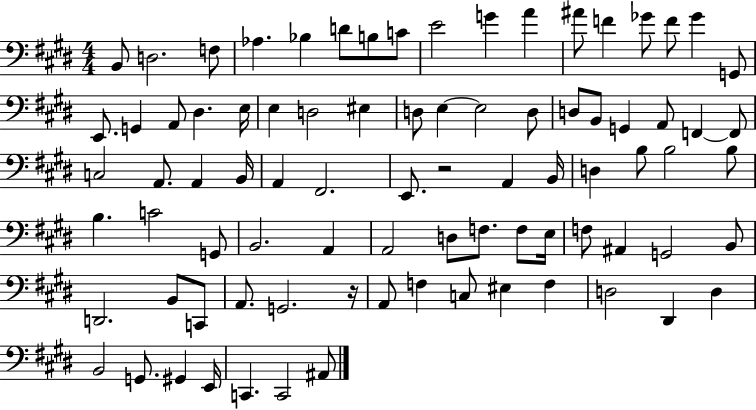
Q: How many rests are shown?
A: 2